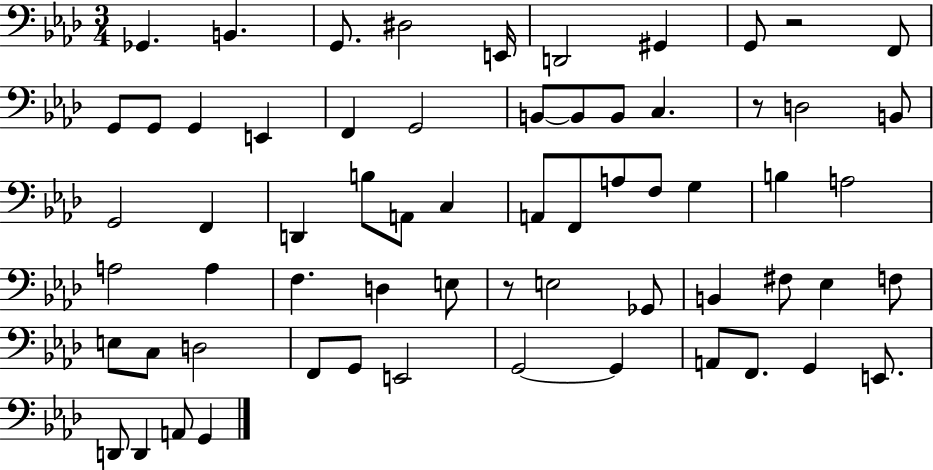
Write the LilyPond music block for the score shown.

{
  \clef bass
  \numericTimeSignature
  \time 3/4
  \key aes \major
  ges,4. b,4. | g,8. dis2 e,16 | d,2 gis,4 | g,8 r2 f,8 | \break g,8 g,8 g,4 e,4 | f,4 g,2 | b,8~ b,8 b,8 c4. | r8 d2 b,8 | \break g,2 f,4 | d,4 b8 a,8 c4 | a,8 f,8 a8 f8 g4 | b4 a2 | \break a2 a4 | f4. d4 e8 | r8 e2 ges,8 | b,4 fis8 ees4 f8 | \break e8 c8 d2 | f,8 g,8 e,2 | g,2~ g,4 | a,8 f,8. g,4 e,8. | \break d,8 d,4 a,8 g,4 | \bar "|."
}